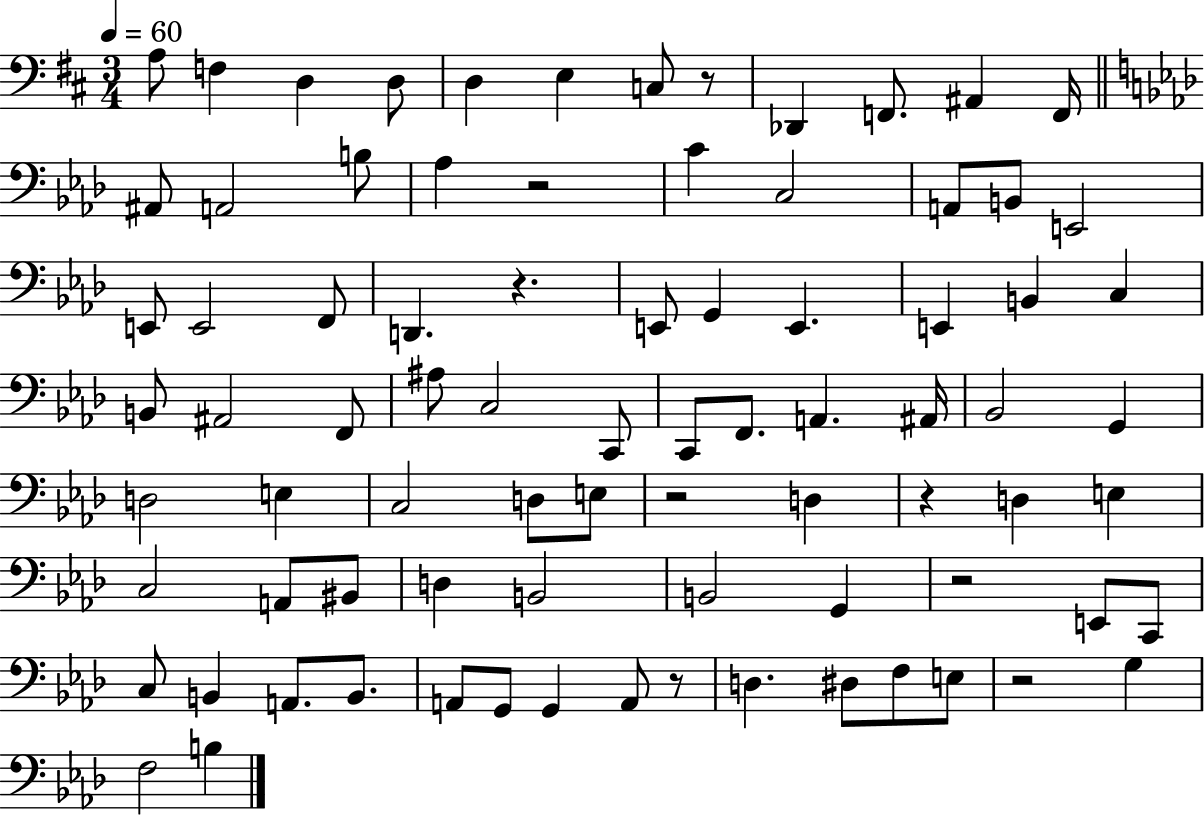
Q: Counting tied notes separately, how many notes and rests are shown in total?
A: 82